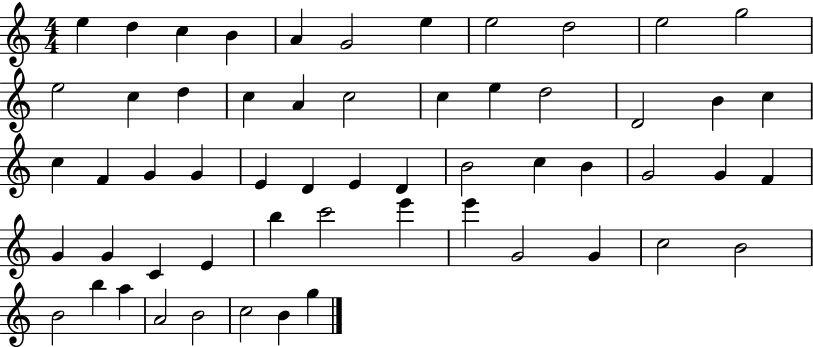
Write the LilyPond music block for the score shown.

{
  \clef treble
  \numericTimeSignature
  \time 4/4
  \key c \major
  e''4 d''4 c''4 b'4 | a'4 g'2 e''4 | e''2 d''2 | e''2 g''2 | \break e''2 c''4 d''4 | c''4 a'4 c''2 | c''4 e''4 d''2 | d'2 b'4 c''4 | \break c''4 f'4 g'4 g'4 | e'4 d'4 e'4 d'4 | b'2 c''4 b'4 | g'2 g'4 f'4 | \break g'4 g'4 c'4 e'4 | b''4 c'''2 e'''4 | e'''4 g'2 g'4 | c''2 b'2 | \break b'2 b''4 a''4 | a'2 b'2 | c''2 b'4 g''4 | \bar "|."
}